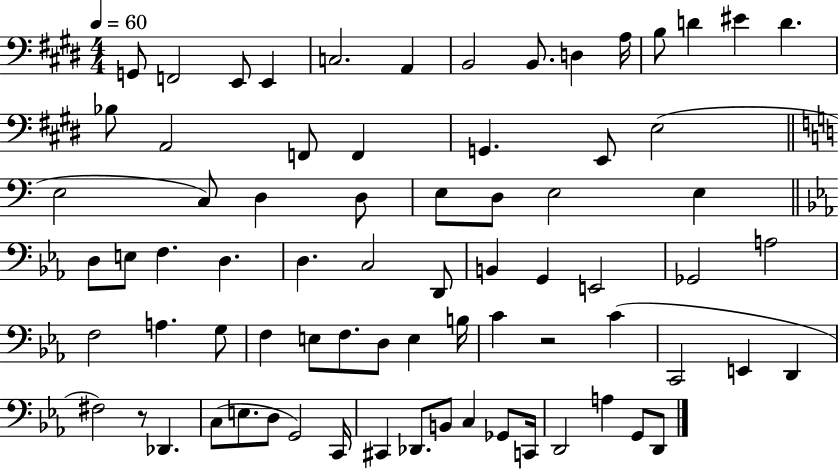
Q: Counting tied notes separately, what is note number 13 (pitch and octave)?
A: E#4